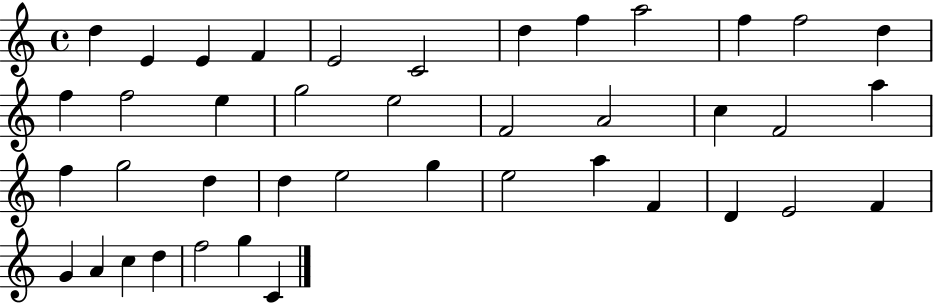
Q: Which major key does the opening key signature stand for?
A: C major